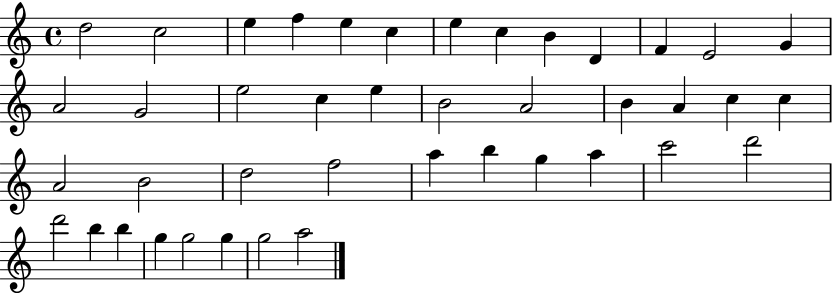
D5/h C5/h E5/q F5/q E5/q C5/q E5/q C5/q B4/q D4/q F4/q E4/h G4/q A4/h G4/h E5/h C5/q E5/q B4/h A4/h B4/q A4/q C5/q C5/q A4/h B4/h D5/h F5/h A5/q B5/q G5/q A5/q C6/h D6/h D6/h B5/q B5/q G5/q G5/h G5/q G5/h A5/h